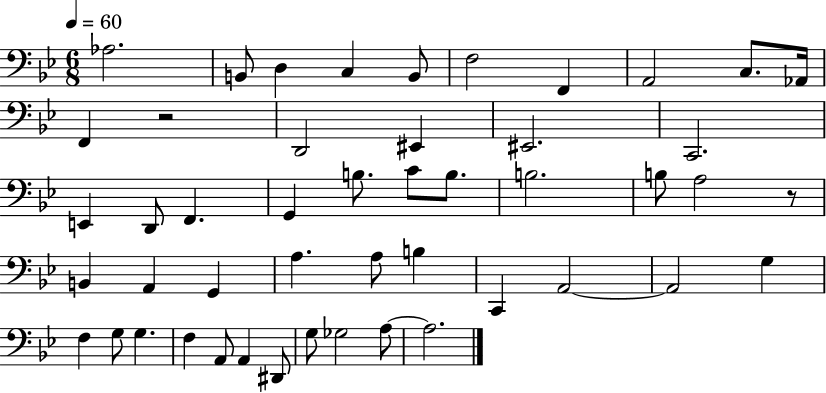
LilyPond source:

{
  \clef bass
  \numericTimeSignature
  \time 6/8
  \key bes \major
  \tempo 4 = 60
  aes2. | b,8 d4 c4 b,8 | f2 f,4 | a,2 c8. aes,16 | \break f,4 r2 | d,2 eis,4 | eis,2. | c,2. | \break e,4 d,8 f,4. | g,4 b8. c'8 b8. | b2. | b8 a2 r8 | \break b,4 a,4 g,4 | a4. a8 b4 | c,4 a,2~ | a,2 g4 | \break f4 g8 g4. | f4 a,8 a,4 dis,8 | g8 ges2 a8~ | a2. | \break \bar "|."
}